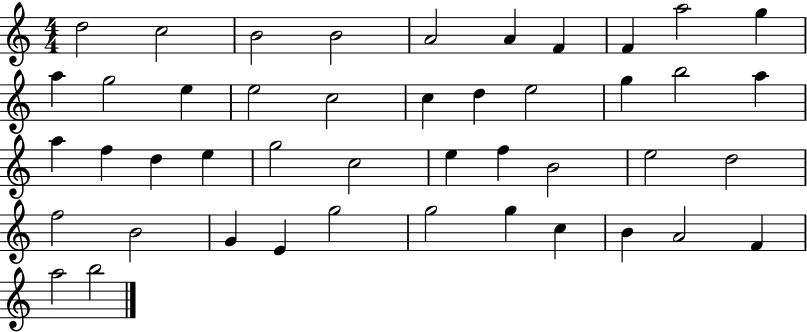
X:1
T:
M:4/4
L:1/8
K:C
d4 c4 | B4 B4 | A4 A2 F2 | F2 a4 g2 |
a2 g4 e2 | e4 c4 | c2 d2 e4 | g2 b4 a2 |
a2 f2 d2 e2 | g4 c4 | e2 f2 B4 | e4 d4 |
f4 B4 | G2 E2 g4 | g4 g2 c2 | B2 A4 F2 |
a4 b4 |]